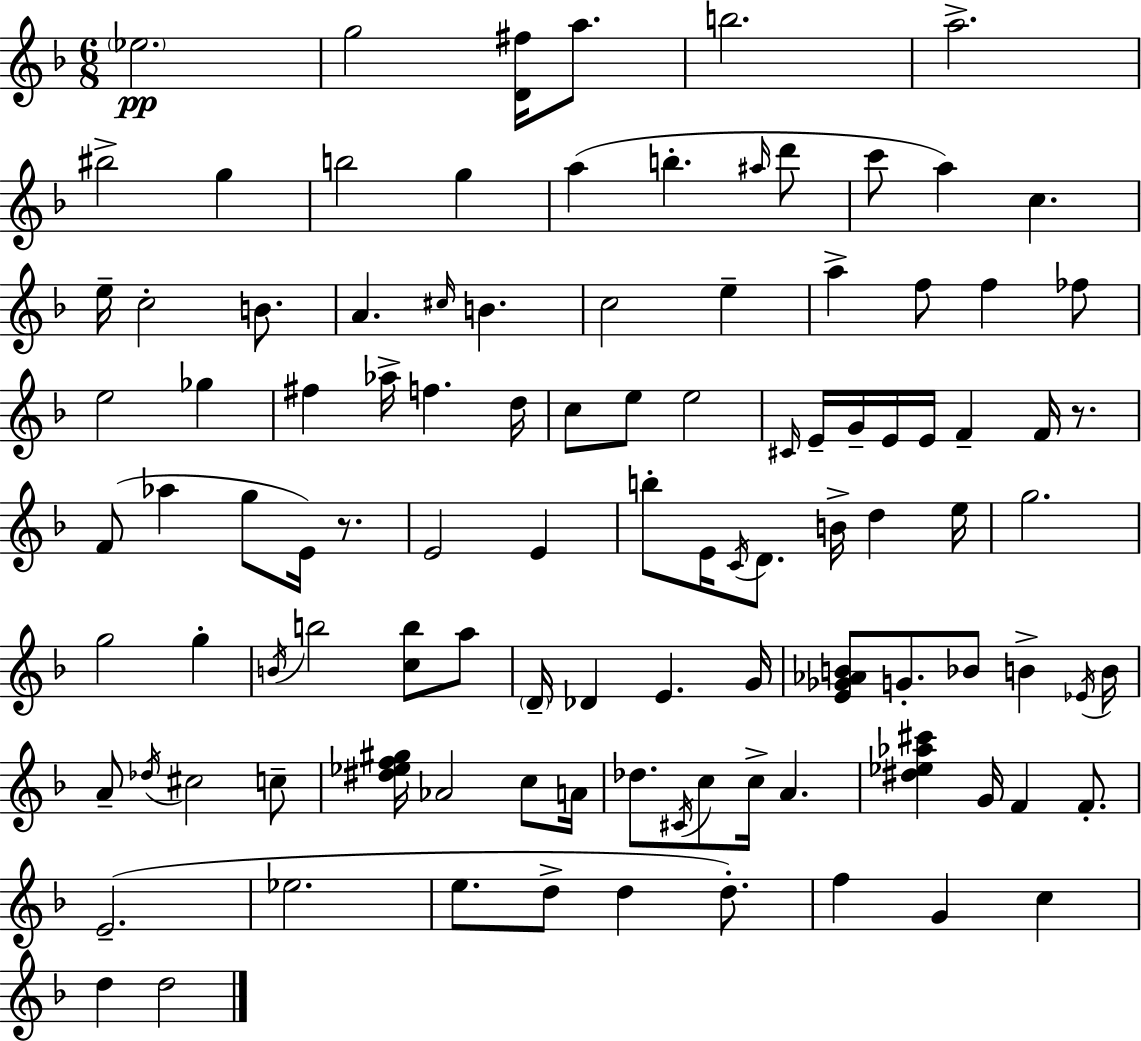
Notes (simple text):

Eb5/h. G5/h [D4,F#5]/s A5/e. B5/h. A5/h. B#5/h G5/q B5/h G5/q A5/q B5/q. {A#5/s} D6/e C6/e A5/q C5/q. E5/s C5/h B4/e. A4/q. {C#5/s} B4/q. C5/h E5/q A5/q F5/e F5/q Fb5/e E5/h Gb5/q F#5/q Ab5/s F5/q. D5/s C5/e E5/e E5/h {C#4/s} E4/s G4/s E4/s E4/s F4/q F4/s R/e. F4/e Ab5/q G5/e E4/s R/e. E4/h E4/q B5/e E4/s {C4/s} D4/e. B4/s D5/q E5/s G5/h. G5/h G5/q {B4/s} B5/h [C5,B5]/e A5/e D4/s Db4/q E4/q. G4/s [E4,Gb4,Ab4,B4]/e G4/e. Bb4/e B4/q {Eb4/s} B4/s A4/e {Db5/s} C#5/h C5/e [D#5,Eb5,F5,G#5]/s Ab4/h C5/e A4/s Db5/e. {C#4/s} C5/e C5/s A4/q. [D#5,Eb5,Ab5,C#6]/q G4/s F4/q F4/e. E4/h. Eb5/h. E5/e. D5/e D5/q D5/e. F5/q G4/q C5/q D5/q D5/h